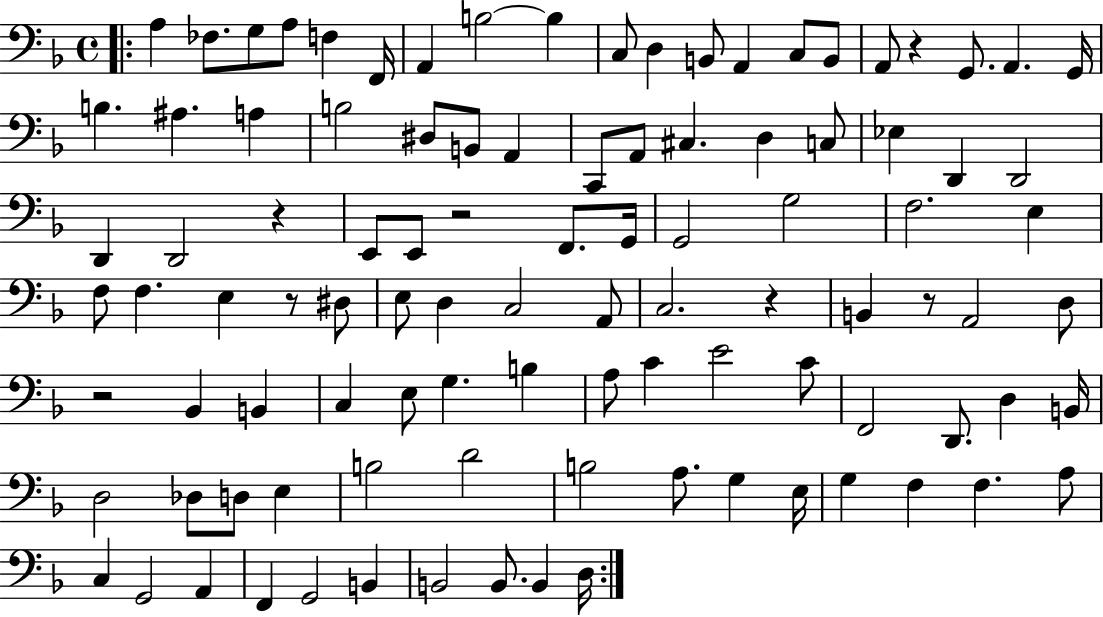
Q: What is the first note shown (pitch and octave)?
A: A3